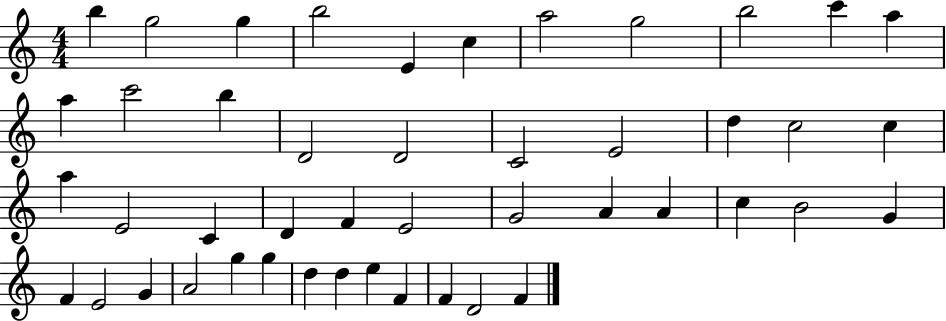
{
  \clef treble
  \numericTimeSignature
  \time 4/4
  \key c \major
  b''4 g''2 g''4 | b''2 e'4 c''4 | a''2 g''2 | b''2 c'''4 a''4 | \break a''4 c'''2 b''4 | d'2 d'2 | c'2 e'2 | d''4 c''2 c''4 | \break a''4 e'2 c'4 | d'4 f'4 e'2 | g'2 a'4 a'4 | c''4 b'2 g'4 | \break f'4 e'2 g'4 | a'2 g''4 g''4 | d''4 d''4 e''4 f'4 | f'4 d'2 f'4 | \break \bar "|."
}